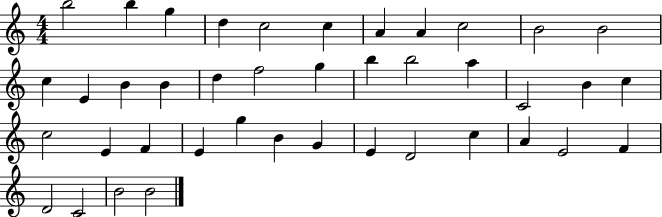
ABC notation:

X:1
T:
M:4/4
L:1/8
K:C
b4 b2 g2 | d2 c4 c2 | A2 A2 c4 | B4 B4 |
c2 E2 B2 B2 | d2 f4 g2 | b2 b4 a2 | C4 B2 c2 |
c4 E2 F2 | E2 g2 B2 G2 | E2 D4 c2 | A2 E4 F2 |
D4 C4 | B4 B4 |]